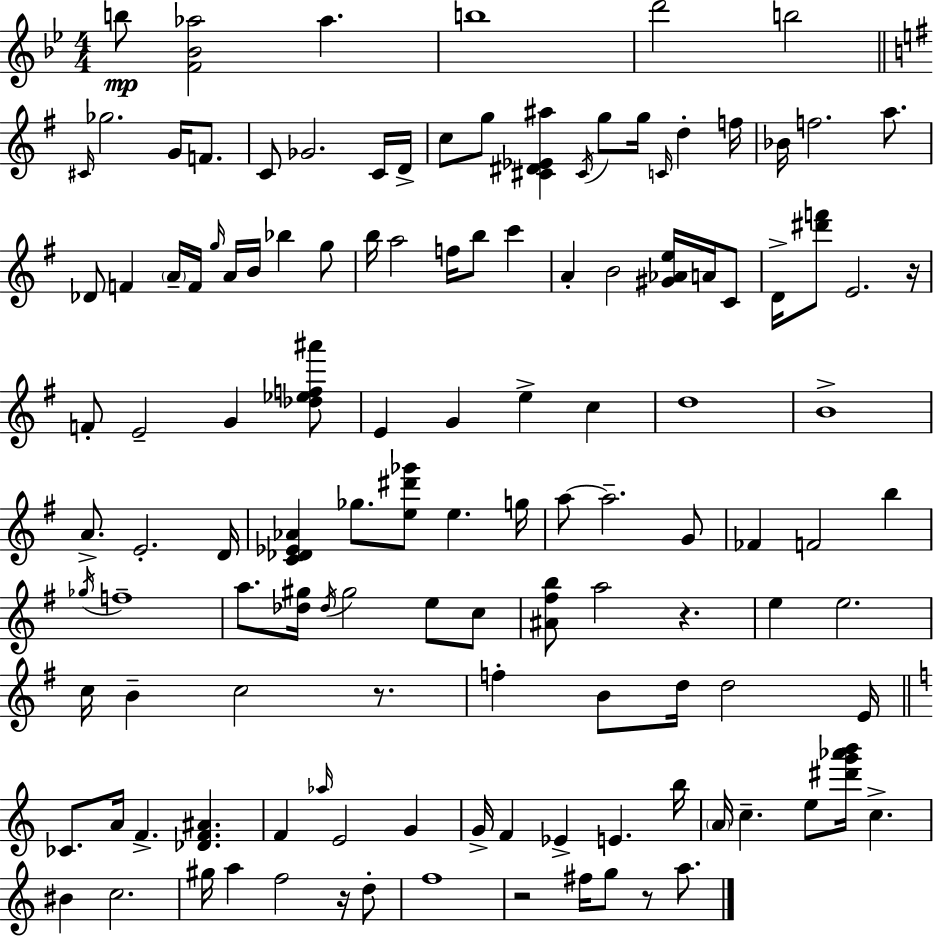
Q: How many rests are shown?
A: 6